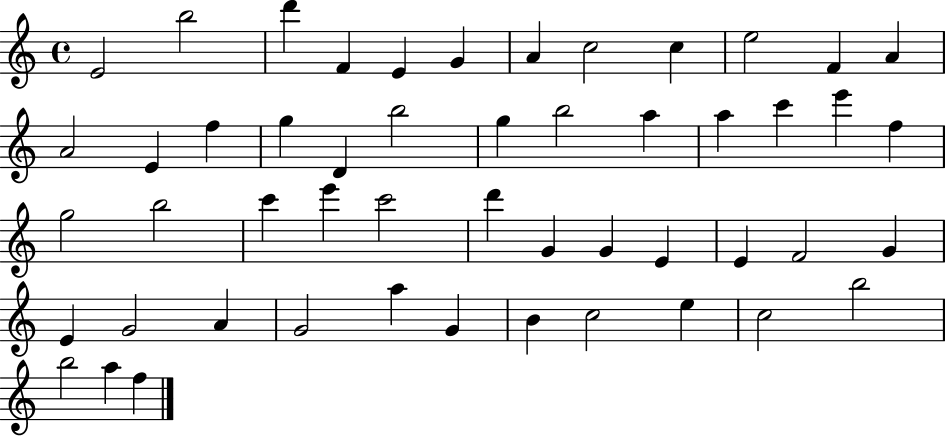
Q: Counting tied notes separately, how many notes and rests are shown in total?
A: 51